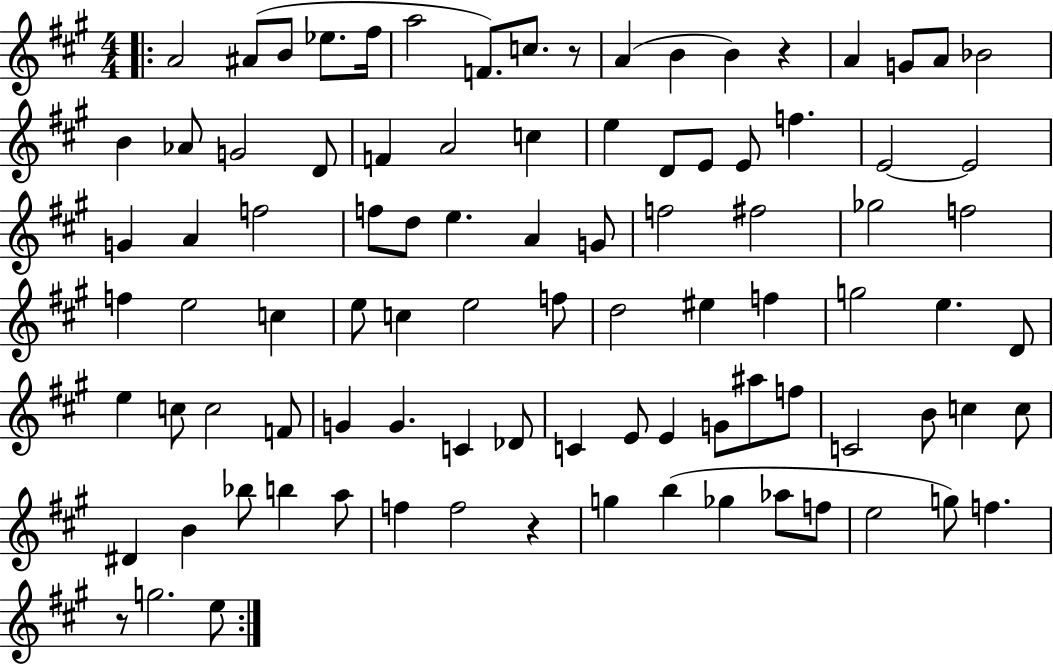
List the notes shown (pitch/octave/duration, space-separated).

A4/h A#4/e B4/e Eb5/e. F#5/s A5/h F4/e. C5/e. R/e A4/q B4/q B4/q R/q A4/q G4/e A4/e Bb4/h B4/q Ab4/e G4/h D4/e F4/q A4/h C5/q E5/q D4/e E4/e E4/e F5/q. E4/h E4/h G4/q A4/q F5/h F5/e D5/e E5/q. A4/q G4/e F5/h F#5/h Gb5/h F5/h F5/q E5/h C5/q E5/e C5/q E5/h F5/e D5/h E#5/q F5/q G5/h E5/q. D4/e E5/q C5/e C5/h F4/e G4/q G4/q. C4/q Db4/e C4/q E4/e E4/q G4/e A#5/e F5/e C4/h B4/e C5/q C5/e D#4/q B4/q Bb5/e B5/q A5/e F5/q F5/h R/q G5/q B5/q Gb5/q Ab5/e F5/e E5/h G5/e F5/q. R/e G5/h. E5/e